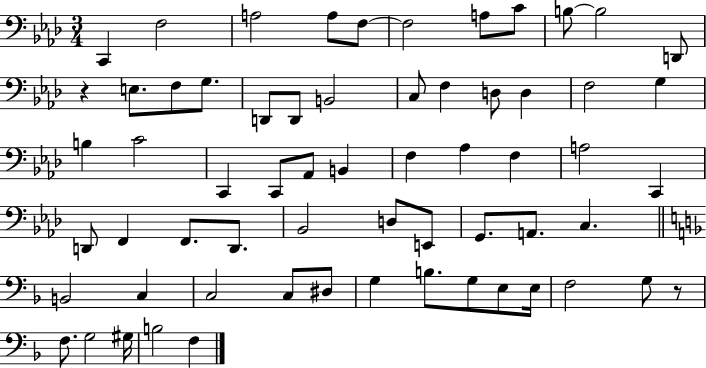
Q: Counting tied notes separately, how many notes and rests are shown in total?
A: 63